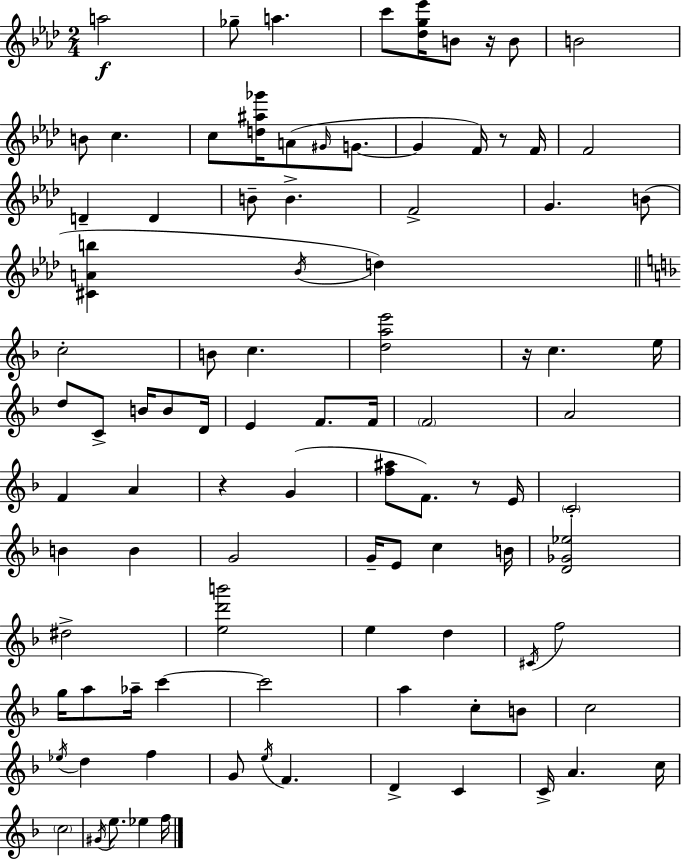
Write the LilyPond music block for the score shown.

{
  \clef treble
  \numericTimeSignature
  \time 2/4
  \key f \minor
  a''2\f | ges''8-- a''4. | c'''8 <des'' g'' ees'''>16 b'8 r16 b'8 | b'2 | \break b'8 c''4. | c''8 <d'' ais'' ges'''>16 a'8( \grace { gis'16 } g'8.~ | g'4 f'16) r8 f'16 | f'2 | \break d'4-- d'4 | b'8-- b'4.-> | f'2-> | g'4. b'8( | \break <cis' a' b''>4 \acciaccatura { bes'16 }) d''4 | \bar "||" \break \key d \minor c''2-. | b'8 c''4. | <d'' a'' e'''>2 | r16 c''4. e''16 | \break d''8 c'8-> b'16 b'8 d'16 | e'4 f'8. f'16 | \parenthesize f'2 | a'2 | \break f'4 a'4 | r4 g'4( | <f'' ais''>8 f'8.) r8 e'16 | \parenthesize c'2-. | \break b'4 b'4 | g'2 | g'16-- e'8 c''4 b'16 | <d' ges' ees''>2 | \break dis''2-> | <e'' d''' b'''>2 | e''4 d''4 | \acciaccatura { cis'16 } f''2 | \break g''16 a''8 aes''16-- c'''4~ | c'''2 | a''4 c''8-. b'8 | c''2 | \break \acciaccatura { ees''16 } d''4 f''4 | g'8 \acciaccatura { e''16 } f'4. | d'4-> c'4 | c'16-> a'4. c''16 | \break \parenthesize c''2 | \acciaccatura { gis'16 } e''8. ees''4 f''16 | \bar "|."
}